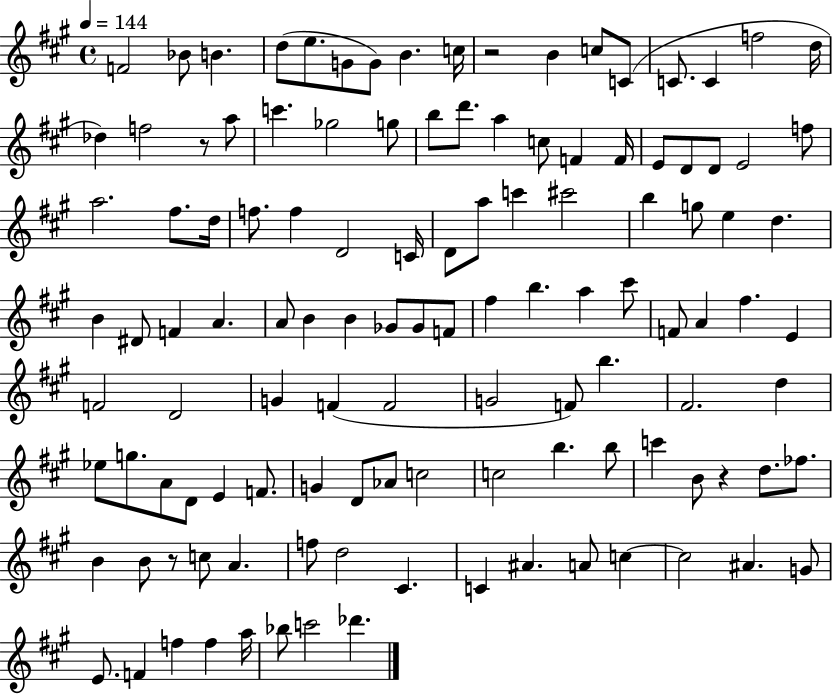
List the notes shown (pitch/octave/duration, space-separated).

F4/h Bb4/e B4/q. D5/e E5/e. G4/e G4/e B4/q. C5/s R/h B4/q C5/e C4/e C4/e. C4/q F5/h D5/s Db5/q F5/h R/e A5/e C6/q. Gb5/h G5/e B5/e D6/e. A5/q C5/e F4/q F4/s E4/e D4/e D4/e E4/h F5/e A5/h. F#5/e. D5/s F5/e. F5/q D4/h C4/s D4/e A5/e C6/q C#6/h B5/q G5/e E5/q D5/q. B4/q D#4/e F4/q A4/q. A4/e B4/q B4/q Gb4/e Gb4/e F4/e F#5/q B5/q. A5/q C#6/e F4/e A4/q F#5/q. E4/q F4/h D4/h G4/q F4/q F4/h G4/h F4/e B5/q. F#4/h. D5/q Eb5/e G5/e. A4/e D4/e E4/q F4/e. G4/q D4/e Ab4/e C5/h C5/h B5/q. B5/e C6/q B4/e R/q D5/e. Fb5/e. B4/q B4/e R/e C5/e A4/q. F5/e D5/h C#4/q. C4/q A#4/q. A4/e C5/q C5/h A#4/q. G4/e E4/e. F4/q F5/q F5/q A5/s Bb5/e C6/h Db6/q.